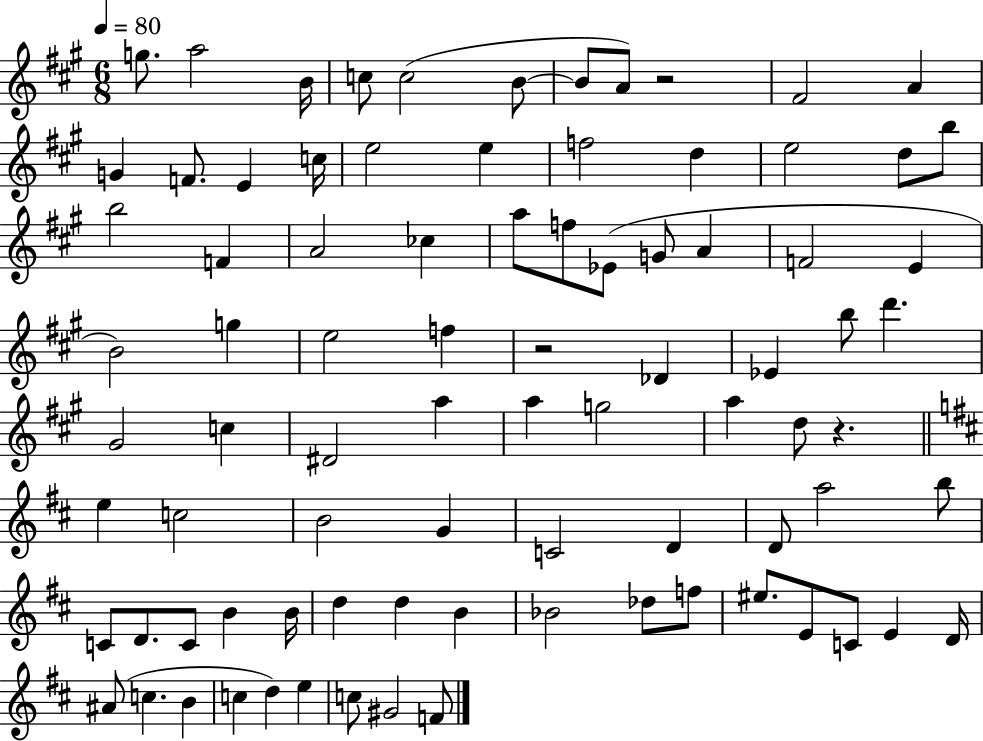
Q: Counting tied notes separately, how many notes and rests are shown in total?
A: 85